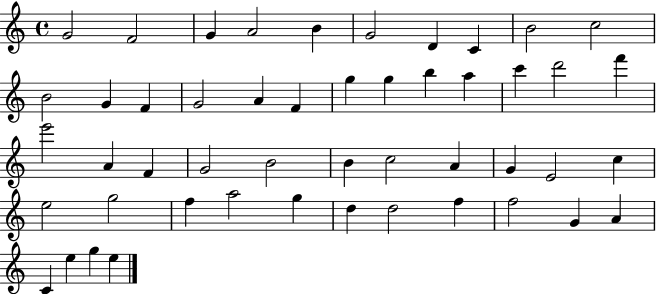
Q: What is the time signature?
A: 4/4